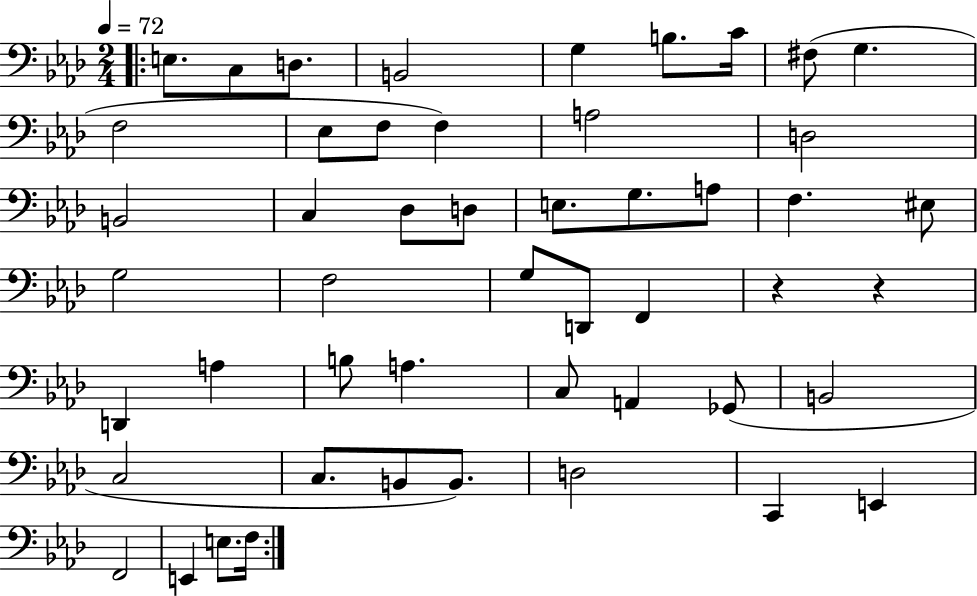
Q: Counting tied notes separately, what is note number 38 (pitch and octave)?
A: C3